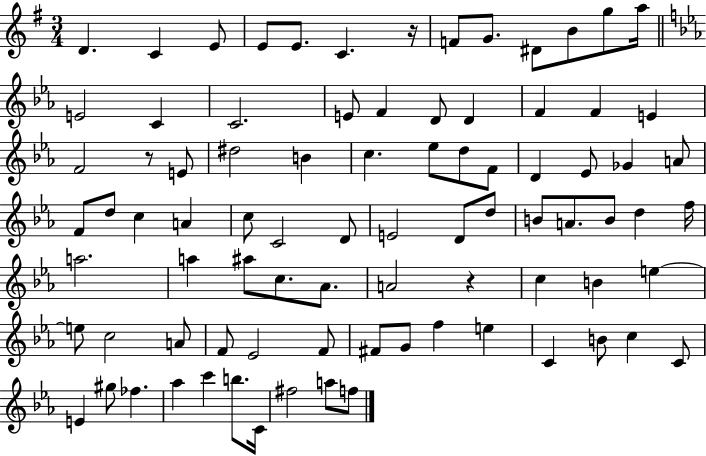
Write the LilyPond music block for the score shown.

{
  \clef treble
  \numericTimeSignature
  \time 3/4
  \key g \major
  d'4. c'4 e'8 | e'8 e'8. c'4. r16 | f'8 g'8. dis'8 b'8 g''8 a''16 | \bar "||" \break \key ees \major e'2 c'4 | c'2. | e'8 f'4 d'8 d'4 | f'4 f'4 e'4 | \break f'2 r8 e'8 | dis''2 b'4 | c''4. ees''8 d''8 f'8 | d'4 ees'8 ges'4 a'8 | \break f'8 d''8 c''4 a'4 | c''8 c'2 d'8 | e'2 d'8 d''8 | b'8 a'8. b'8 d''4 f''16 | \break a''2. | a''4 ais''8 c''8. aes'8. | a'2 r4 | c''4 b'4 e''4~ | \break e''8 c''2 a'8 | f'8 ees'2 f'8 | fis'8 g'8 f''4 e''4 | c'4 b'8 c''4 c'8 | \break e'4 gis''8 fes''4. | aes''4 c'''4 b''8. c'16 | fis''2 a''8 f''8 | \bar "|."
}